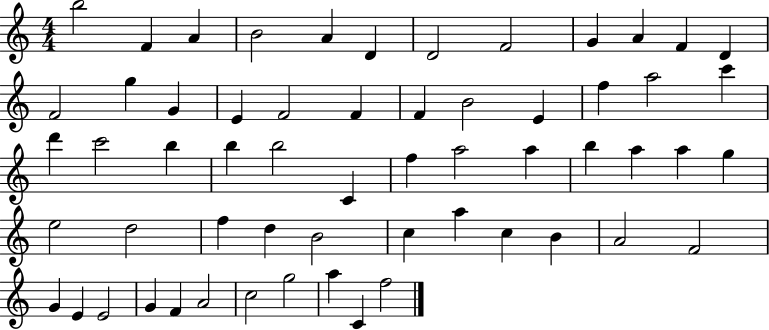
X:1
T:
M:4/4
L:1/8
K:C
b4 F2 A2 | B4 A2 D2 | D4 F4 | G2 A2 F2 D2 |
F4 g2 G2 | E2 F4 F2 | F2 B4 E2 | f2 a4 c'2 |
d'2 c'4 b2 | b2 b4 C2 | f2 a4 a2 | b2 a2 a2 g2 |
e4 d4 | f2 d2 B4 | c2 a2 c2 B2 | A4 F4 |
G2 E2 E4 | G2 F2 A4 | c4 g4 | a2 C2 f4 |]